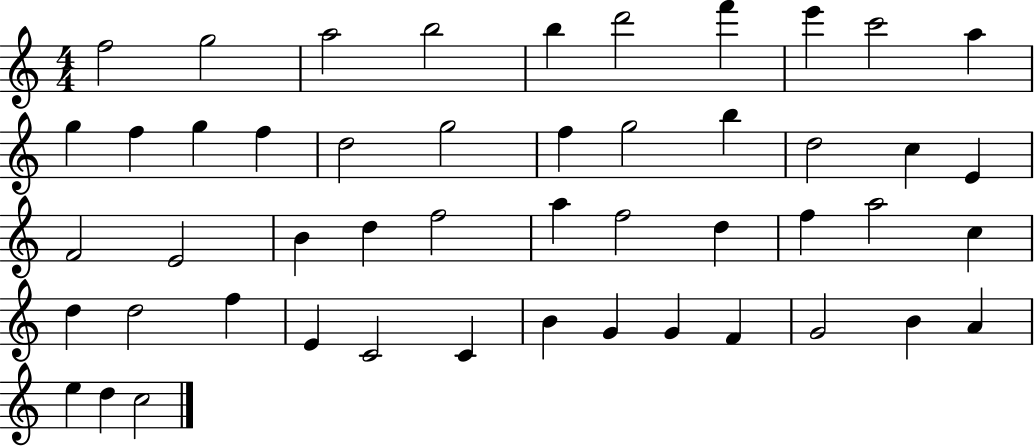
X:1
T:
M:4/4
L:1/8
K:C
f4 g4 | a4 b4 | b2 d'4 f'2 | e'2 c'4 a2 |
g2 f2 g2 f2 | d4 g4 | f2 g4 b2 | d4 c2 E2 |
F4 E4 | B2 d2 f4 | a2 f4 d2 | f2 a4 c2 |
d2 d4 f2 | E2 C4 C2 | B2 G2 G2 F2 | G4 B2 A2 |
e2 d2 c4 |]